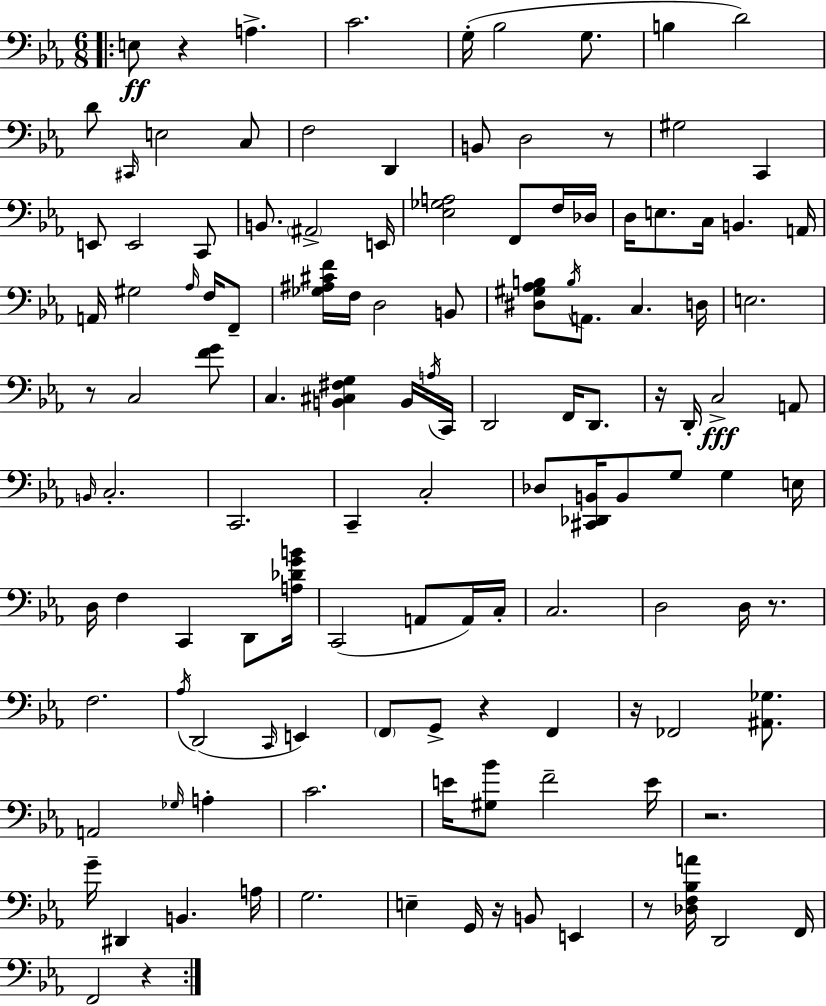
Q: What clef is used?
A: bass